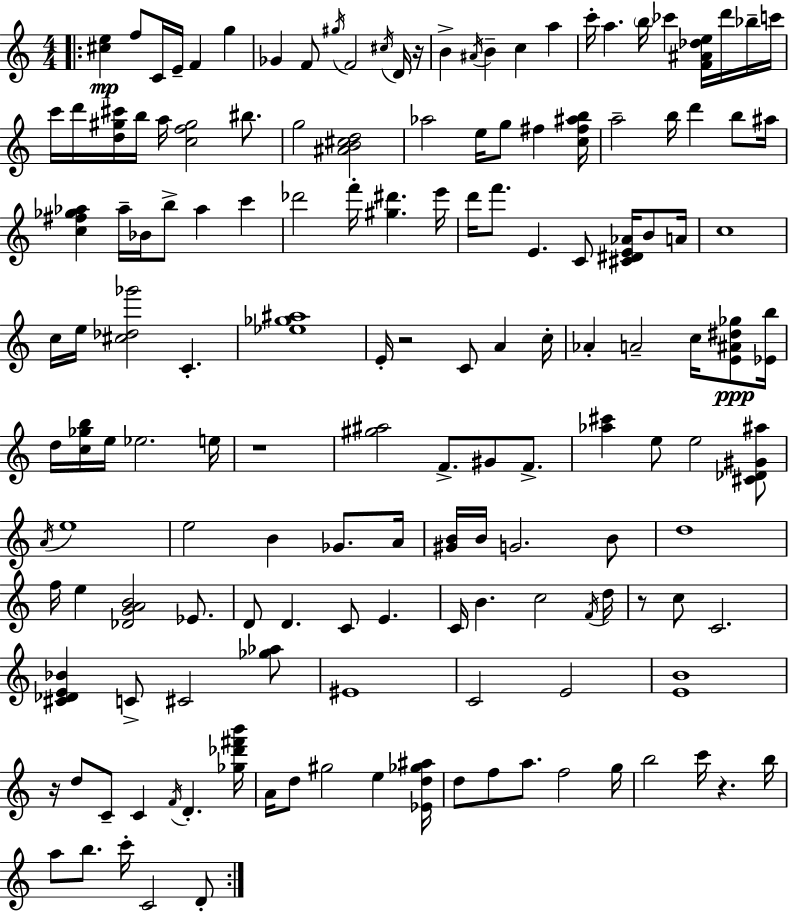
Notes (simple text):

[C#5,E5]/q F5/e C4/s E4/s F4/q G5/q Gb4/q F4/e {G#5/s} F4/h {C#5/s} D4/s R/s B4/q {A#4/s} B4/q C5/q A5/q C6/s A5/q. B5/s Cb6/q [F4,A#4,Db5,E5]/s D6/s Bb5/s C6/s C6/s D6/s [D5,G#5,C#6]/s B5/s A5/s [C5,F5,G#5]/h B#5/e. G5/h [A#4,B4,C#5,D5]/h Ab5/h E5/s G5/e F#5/q [C5,F#5,A#5,B5]/s A5/h B5/s D6/q B5/e A#5/s [C5,F#5,Gb5,Ab5]/q Ab5/s Bb4/s B5/e Ab5/q C6/q Db6/h F6/s [G#5,D#6]/q. E6/s D6/s F6/e. E4/q. C4/e [C#4,D#4,E4,Ab4]/s B4/e A4/s C5/w C5/s E5/s [C#5,Db5,Gb6]/h C4/q. [Eb5,Gb5,A#5]/w E4/s R/h C4/e A4/q C5/s Ab4/q A4/h C5/s [E4,A#4,D#5,Gb5]/e [Eb4,B5]/s D5/s [C5,Gb5,B5]/s E5/s Eb5/h. E5/s R/w [G#5,A#5]/h F4/e. G#4/e F4/e. [Ab5,C#6]/q E5/e E5/h [C#4,Db4,G#4,A#5]/e {A4/s} E5/w E5/h B4/q Gb4/e. A4/s [G#4,B4]/s B4/s G4/h. B4/e D5/w F5/s E5/q [Db4,G4,A4,B4]/h Eb4/e. D4/e D4/q. C4/e E4/q. C4/s B4/q. C5/h {F4/s} D5/s R/e C5/e C4/h. [C#4,Db4,E4,Bb4]/q C4/e C#4/h [Gb5,Ab5]/e E#4/w C4/h E4/h [E4,B4]/w R/s D5/e C4/e C4/q {F4/s} D4/q. [Gb5,Db6,F#6,B6]/s A4/s D5/e G#5/h E5/q [Eb4,D5,Gb5,A#5]/s D5/e F5/e A5/e. F5/h G5/s B5/h C6/s R/q. B5/s A5/e B5/e. C6/s C4/h D4/e